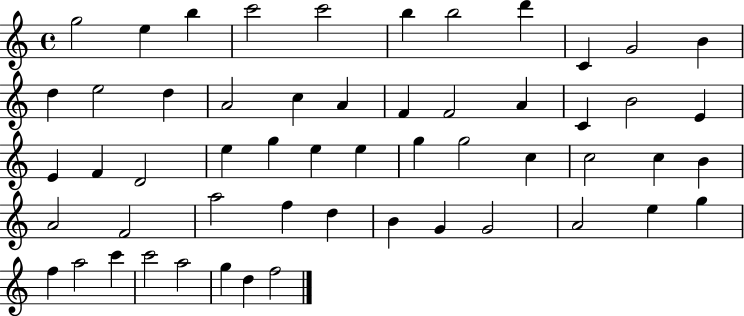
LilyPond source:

{
  \clef treble
  \time 4/4
  \defaultTimeSignature
  \key c \major
  g''2 e''4 b''4 | c'''2 c'''2 | b''4 b''2 d'''4 | c'4 g'2 b'4 | \break d''4 e''2 d''4 | a'2 c''4 a'4 | f'4 f'2 a'4 | c'4 b'2 e'4 | \break e'4 f'4 d'2 | e''4 g''4 e''4 e''4 | g''4 g''2 c''4 | c''2 c''4 b'4 | \break a'2 f'2 | a''2 f''4 d''4 | b'4 g'4 g'2 | a'2 e''4 g''4 | \break f''4 a''2 c'''4 | c'''2 a''2 | g''4 d''4 f''2 | \bar "|."
}